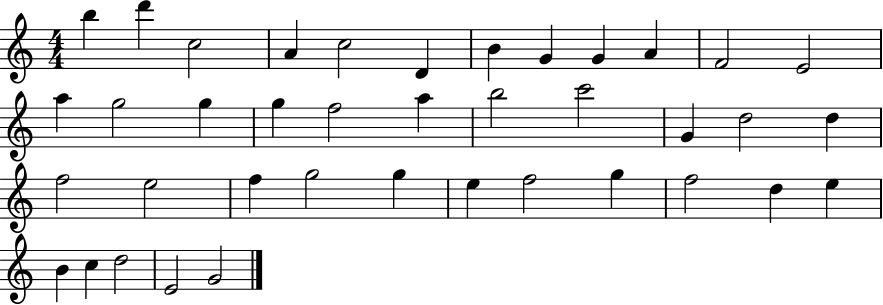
{
  \clef treble
  \numericTimeSignature
  \time 4/4
  \key c \major
  b''4 d'''4 c''2 | a'4 c''2 d'4 | b'4 g'4 g'4 a'4 | f'2 e'2 | \break a''4 g''2 g''4 | g''4 f''2 a''4 | b''2 c'''2 | g'4 d''2 d''4 | \break f''2 e''2 | f''4 g''2 g''4 | e''4 f''2 g''4 | f''2 d''4 e''4 | \break b'4 c''4 d''2 | e'2 g'2 | \bar "|."
}